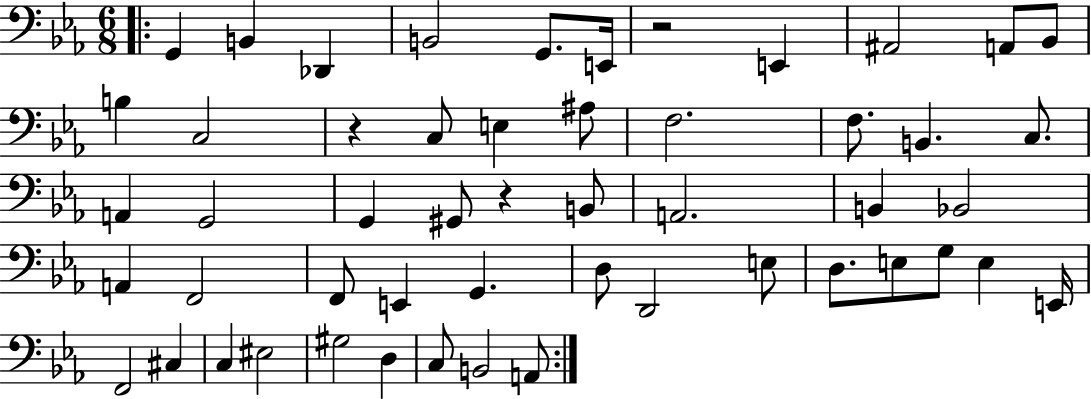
X:1
T:
M:6/8
L:1/8
K:Eb clef=bass
|: G,,2 =B,,2 _D,,2 | =B,,4 G,,3/2 =E,,/2 | z4 =E,,2 | ^A,,4 =A,, B,, |
=B,2 C,4 | z2 C, =E,2 ^A, | F,6 | F,3/2 =B,,3 C,3/2 |
=A,,2 G,,4 | G,,2 ^G,, z2 =B,, | =A,,6 | =B,,2 _B,,4 |
=A,,2 F,,4 | F,, =E,,2 G,,3 | D, D,,4 =E, | D,3/2 =E, G, =E,2 =E,,/2 |
F,,4 ^C,2 | C,2 ^E,4 | ^G,4 D,2 | C, =B,,4 =A,, :|